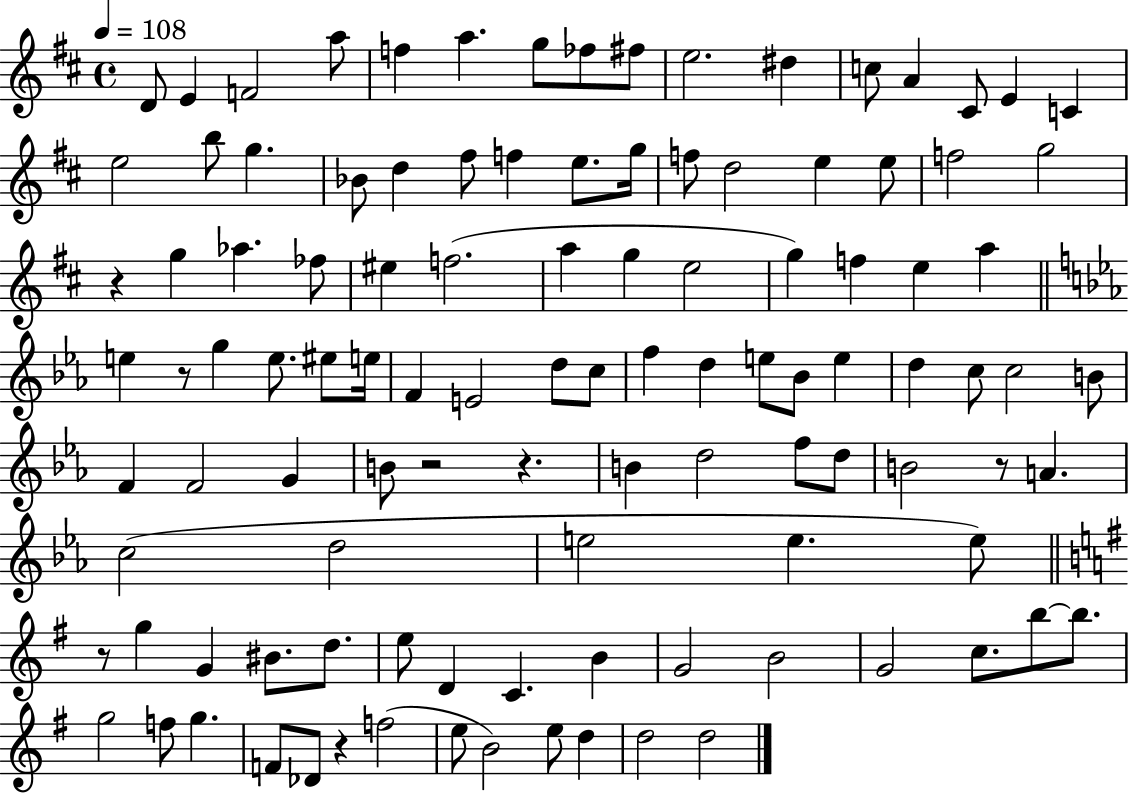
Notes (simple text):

D4/e E4/q F4/h A5/e F5/q A5/q. G5/e Fb5/e F#5/e E5/h. D#5/q C5/e A4/q C#4/e E4/q C4/q E5/h B5/e G5/q. Bb4/e D5/q F#5/e F5/q E5/e. G5/s F5/e D5/h E5/q E5/e F5/h G5/h R/q G5/q Ab5/q. Fb5/e E#5/q F5/h. A5/q G5/q E5/h G5/q F5/q E5/q A5/q E5/q R/e G5/q E5/e. E#5/e E5/s F4/q E4/h D5/e C5/e F5/q D5/q E5/e Bb4/e E5/q D5/q C5/e C5/h B4/e F4/q F4/h G4/q B4/e R/h R/q. B4/q D5/h F5/e D5/e B4/h R/e A4/q. C5/h D5/h E5/h E5/q. E5/e R/e G5/q G4/q B#4/e. D5/e. E5/e D4/q C4/q. B4/q G4/h B4/h G4/h C5/e. B5/e B5/e. G5/h F5/e G5/q. F4/e Db4/e R/q F5/h E5/e B4/h E5/e D5/q D5/h D5/h